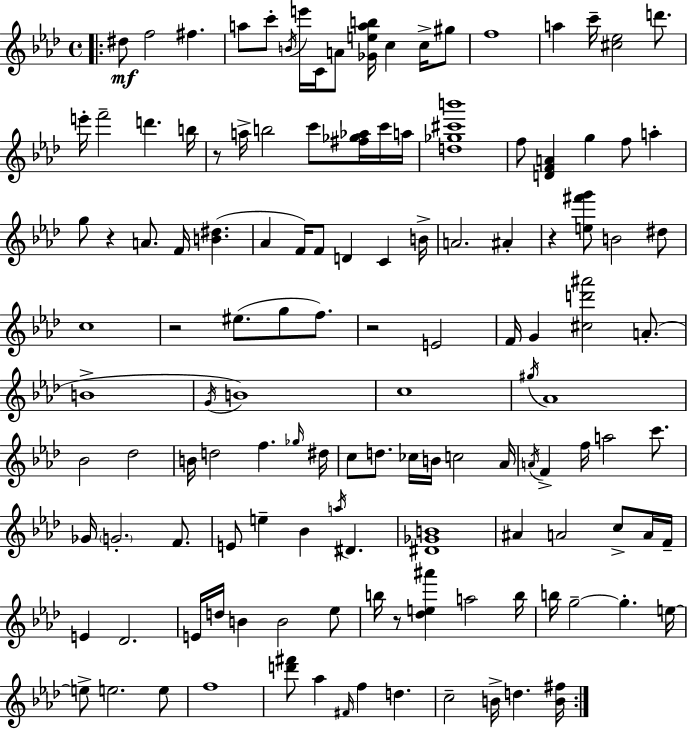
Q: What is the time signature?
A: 4/4